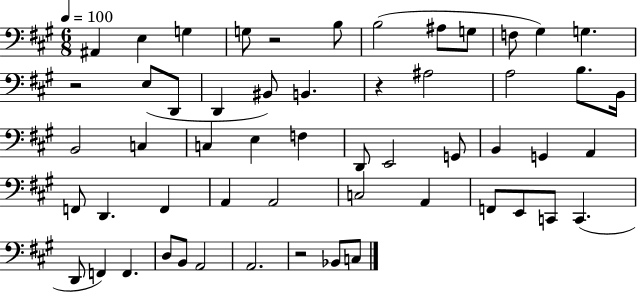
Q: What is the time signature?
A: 6/8